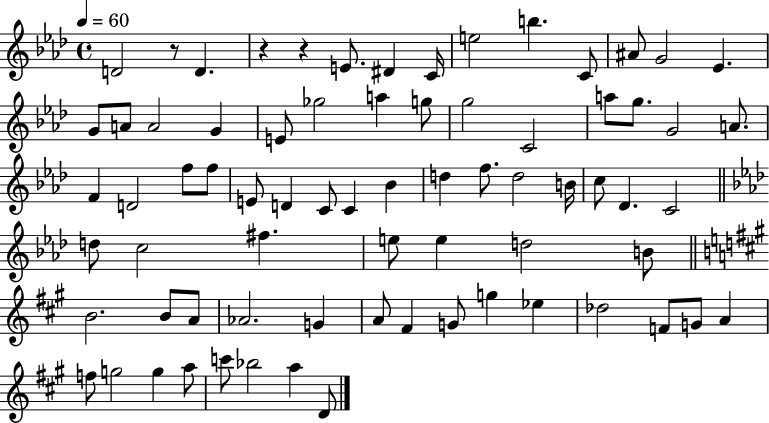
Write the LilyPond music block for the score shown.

{
  \clef treble
  \time 4/4
  \defaultTimeSignature
  \key aes \major
  \tempo 4 = 60
  d'2 r8 d'4. | r4 r4 e'8. dis'4 c'16 | e''2 b''4. c'8 | ais'8 g'2 ees'4. | \break g'8 a'8 a'2 g'4 | e'8 ges''2 a''4 g''8 | g''2 c'2 | a''8 g''8. g'2 a'8. | \break f'4 d'2 f''8 f''8 | e'8 d'4 c'8 c'4 bes'4 | d''4 f''8. d''2 b'16 | c''8 des'4. c'2 | \break \bar "||" \break \key aes \major d''8 c''2 fis''4. | e''8 e''4 d''2 b'8 | \bar "||" \break \key a \major b'2. b'8 a'8 | aes'2. g'4 | a'8 fis'4 g'8 g''4 ees''4 | des''2 f'8 g'8 a'4 | \break f''8 g''2 g''4 a''8 | c'''8 bes''2 a''4 d'8 | \bar "|."
}